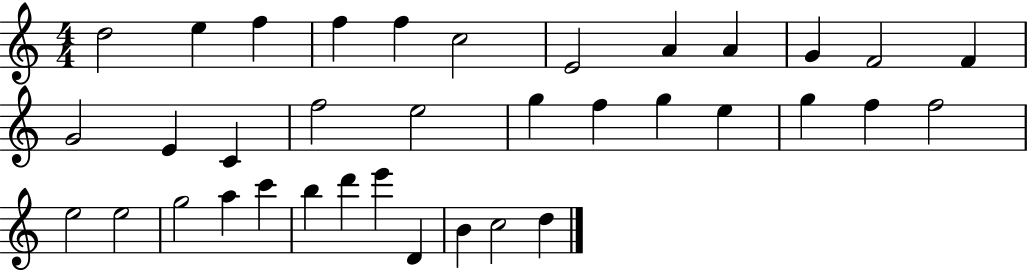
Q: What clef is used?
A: treble